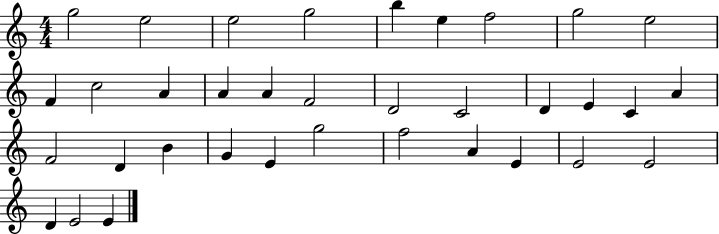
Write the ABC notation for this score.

X:1
T:
M:4/4
L:1/8
K:C
g4 e4 | e4 g4 | b2 e2 f4 | g4 e4 |
F2 c4 A2 | A2 A2 F4 | D4 C4 | D2 E2 C2 A2 |
F4 D2 B2 | G2 E2 g4 | f4 A2 E2 | E4 E4 |
D2 E4 E2 |]